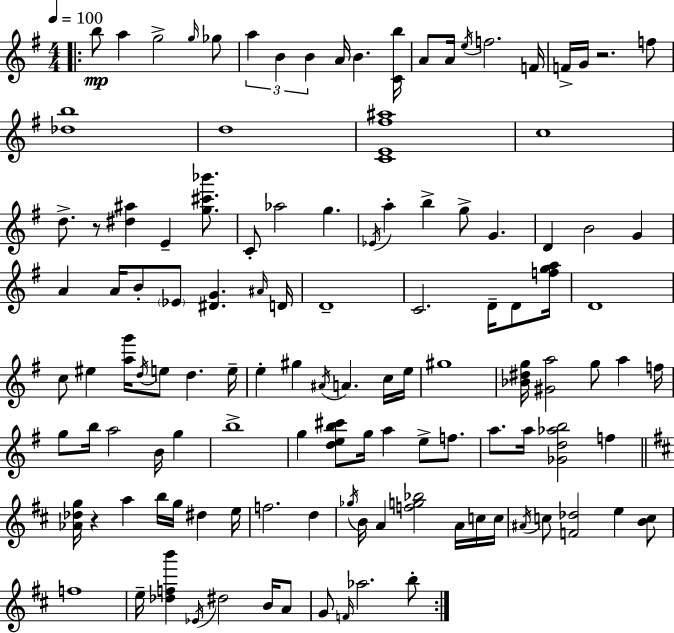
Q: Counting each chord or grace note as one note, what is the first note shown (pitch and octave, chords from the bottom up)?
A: B5